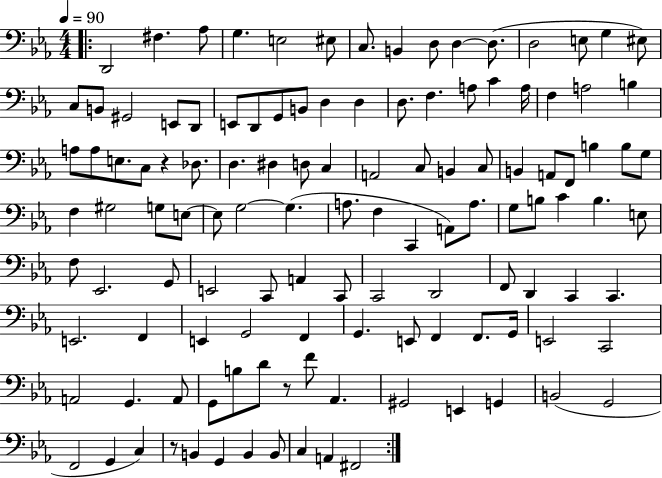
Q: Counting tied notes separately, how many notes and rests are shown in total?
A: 121